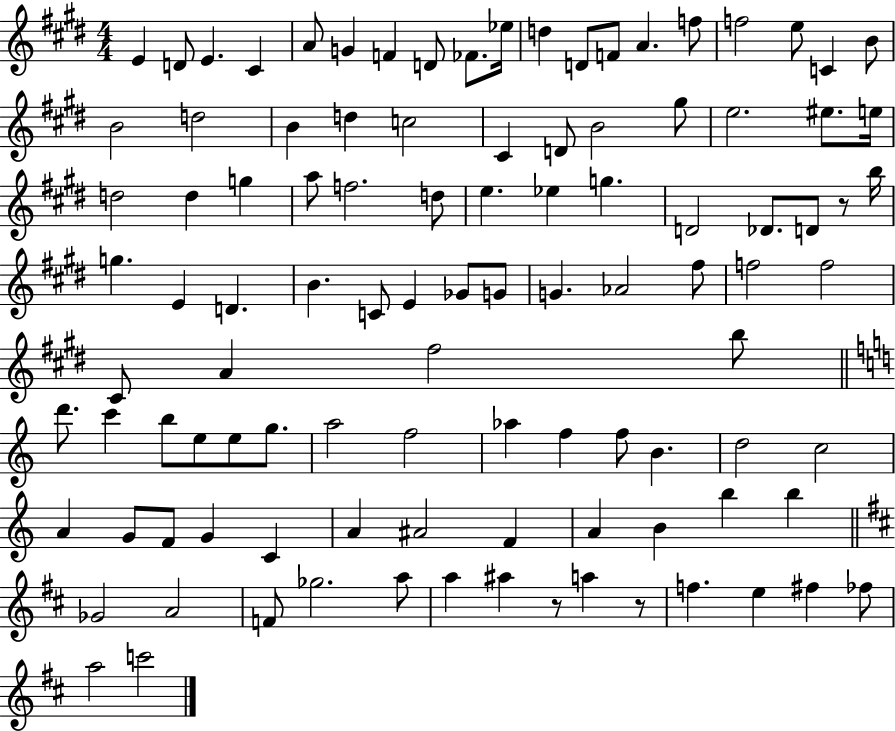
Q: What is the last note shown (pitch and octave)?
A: C6